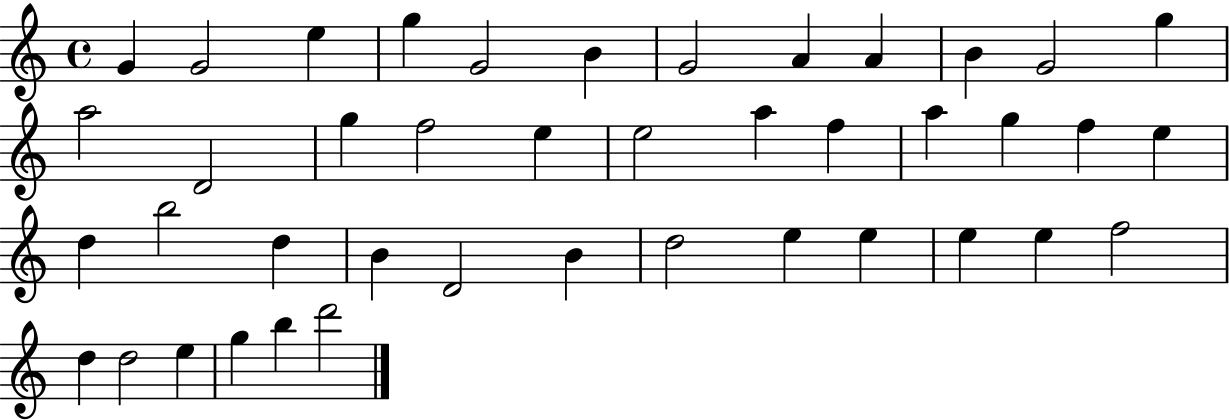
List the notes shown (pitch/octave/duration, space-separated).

G4/q G4/h E5/q G5/q G4/h B4/q G4/h A4/q A4/q B4/q G4/h G5/q A5/h D4/h G5/q F5/h E5/q E5/h A5/q F5/q A5/q G5/q F5/q E5/q D5/q B5/h D5/q B4/q D4/h B4/q D5/h E5/q E5/q E5/q E5/q F5/h D5/q D5/h E5/q G5/q B5/q D6/h